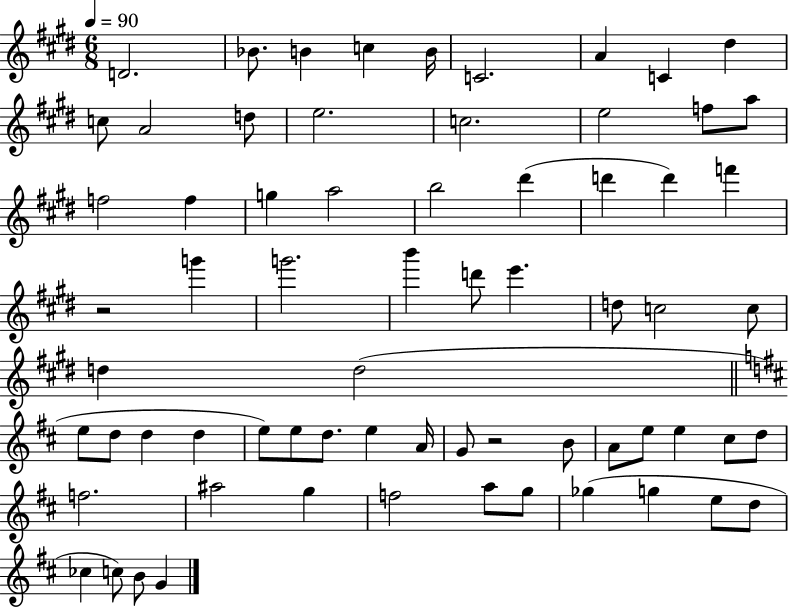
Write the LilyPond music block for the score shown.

{
  \clef treble
  \numericTimeSignature
  \time 6/8
  \key e \major
  \tempo 4 = 90
  d'2. | bes'8. b'4 c''4 b'16 | c'2. | a'4 c'4 dis''4 | \break c''8 a'2 d''8 | e''2. | c''2. | e''2 f''8 a''8 | \break f''2 f''4 | g''4 a''2 | b''2 dis'''4( | d'''4 d'''4) f'''4 | \break r2 g'''4 | g'''2. | b'''4 d'''8 e'''4. | d''8 c''2 c''8 | \break d''4 d''2( | \bar "||" \break \key d \major e''8 d''8 d''4 d''4 | e''8) e''8 d''8. e''4 a'16 | g'8 r2 b'8 | a'8 e''8 e''4 cis''8 d''8 | \break f''2. | ais''2 g''4 | f''2 a''8 g''8 | ges''4( g''4 e''8 d''8 | \break ces''4 c''8) b'8 g'4 | \bar "|."
}